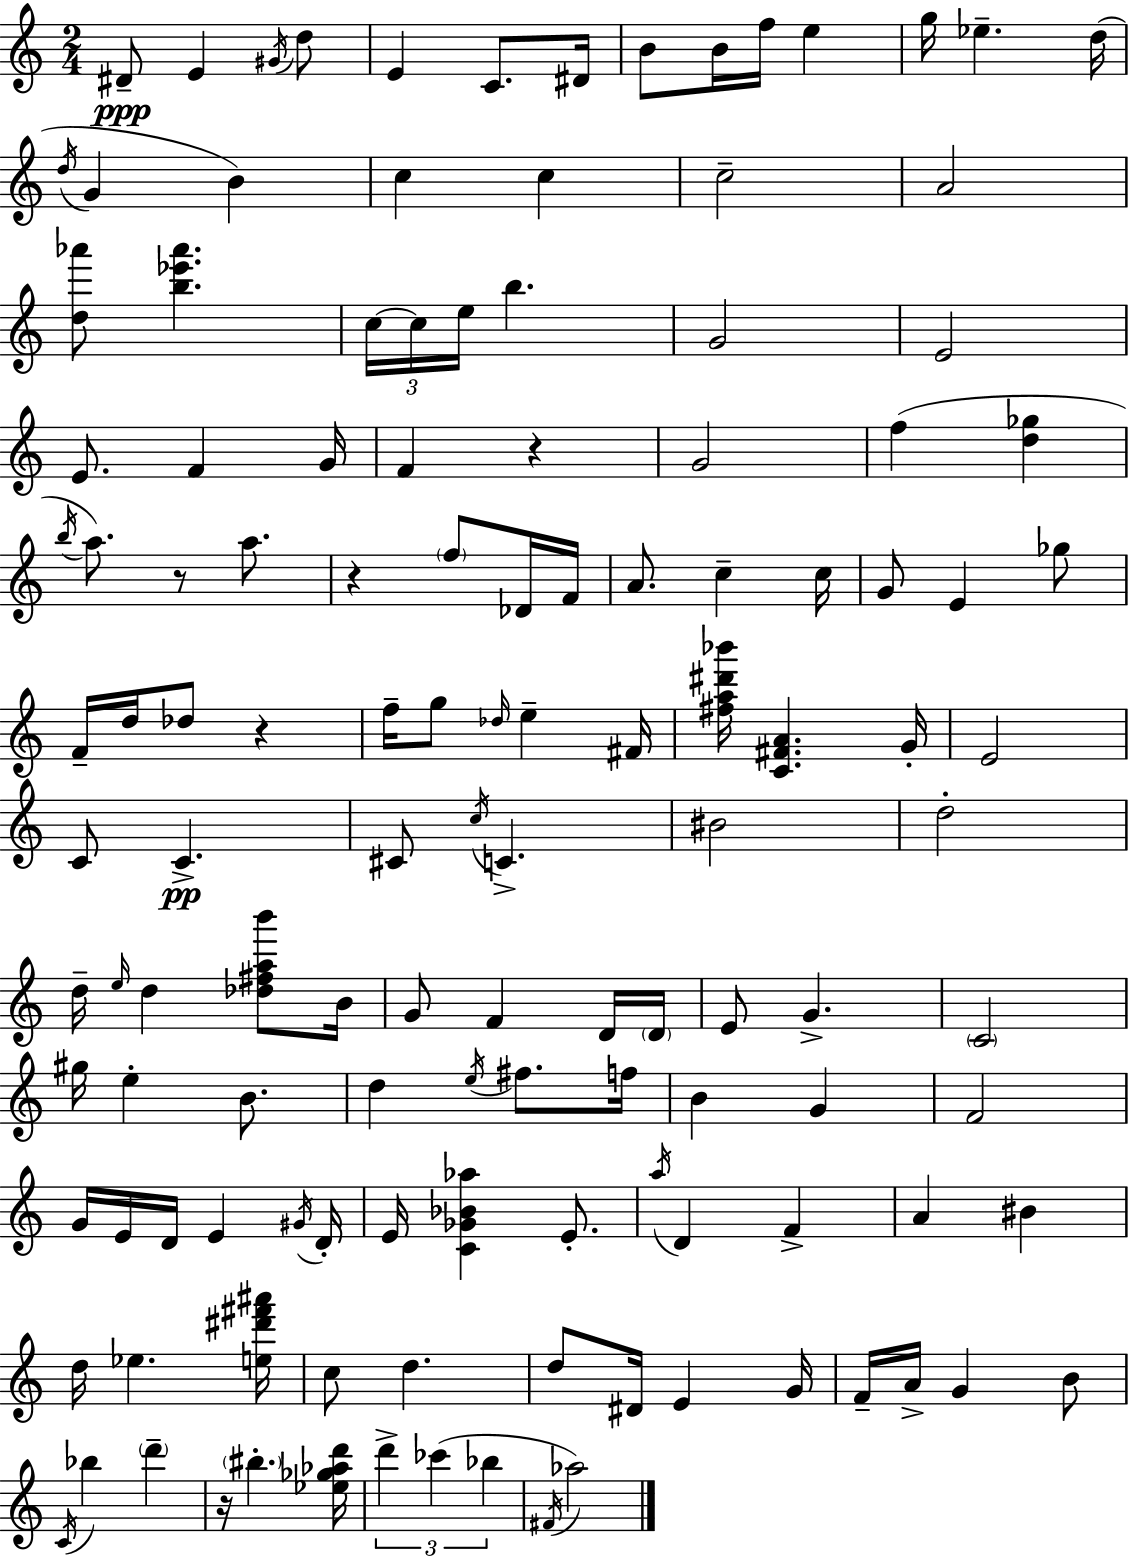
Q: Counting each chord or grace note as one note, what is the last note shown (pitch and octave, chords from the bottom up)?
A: Ab5